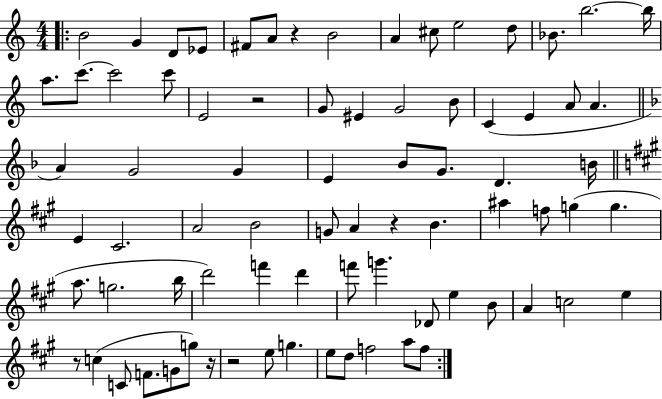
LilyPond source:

{
  \clef treble
  \numericTimeSignature
  \time 4/4
  \key c \major
  \repeat volta 2 { \bar ".|:" b'2 g'4 d'8 ees'8 | fis'8 a'8 r4 b'2 | a'4 cis''8 e''2 d''8 | bes'8. b''2.~ b''16 | \break a''8. c'''8.~ c'''2 c'''8 | e'2 r2 | g'8 eis'4 g'2 b'8 | c'4( e'4 a'8 a'4. | \break \bar "||" \break \key d \minor a'4) g'2 g'4 | e'4 bes'8 g'8. d'4. b'16 | \bar "||" \break \key a \major e'4 cis'2. | a'2 b'2 | g'8 a'4 r4 b'4. | ais''4 f''8 g''4( g''4. | \break a''8. g''2. b''16 | d'''2) f'''4 d'''4 | f'''8 g'''4. des'8 e''4 b'8 | a'4 c''2 e''4 | \break r8 c''4( c'8 f'8. g'8 g''8) r16 | r2 e''8 g''4. | e''8 d''8 f''2 a''8 f''8 | }
}